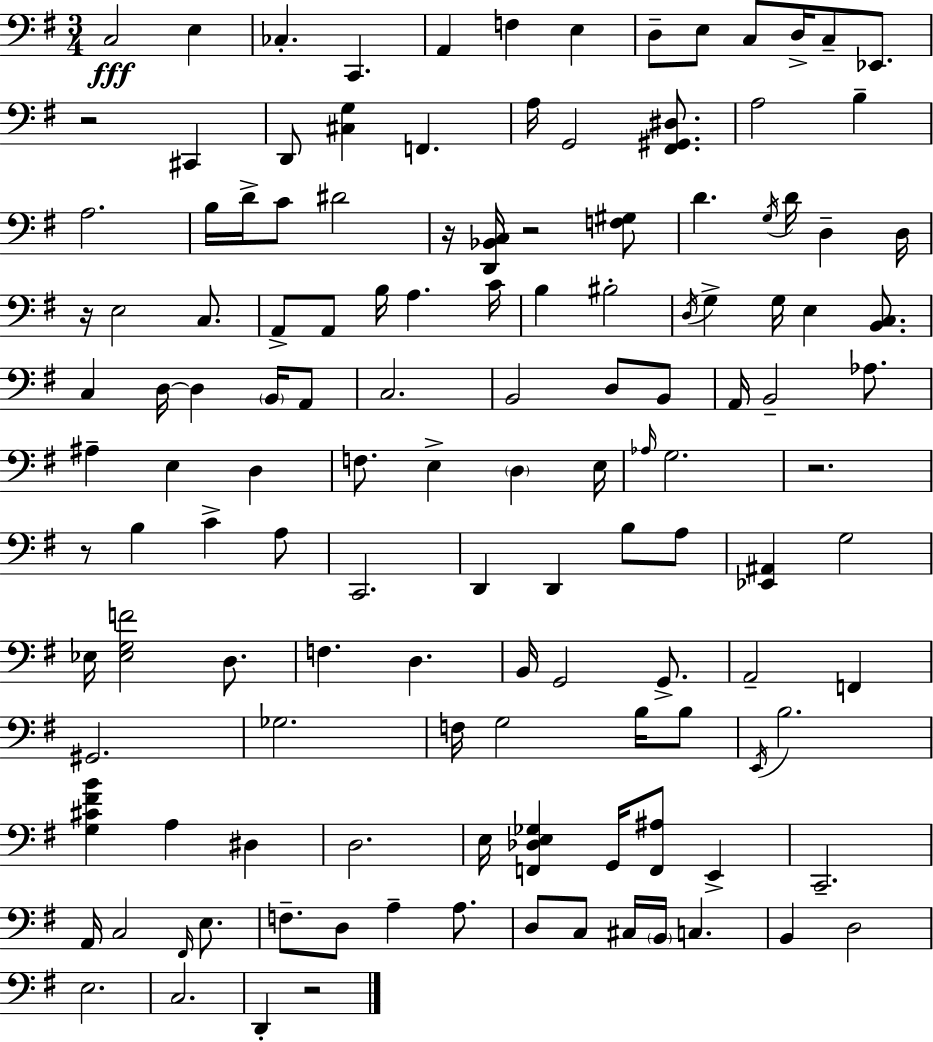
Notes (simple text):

C3/h E3/q Cb3/q. C2/q. A2/q F3/q E3/q D3/e E3/e C3/e D3/s C3/e Eb2/e. R/h C#2/q D2/e [C#3,G3]/q F2/q. A3/s G2/h [F#2,G#2,D#3]/e. A3/h B3/q A3/h. B3/s D4/s C4/e D#4/h R/s [D2,Bb2,C3]/s R/h [F3,G#3]/e D4/q. {G3/s} D4/s D3/q D3/s R/s E3/h C3/e. A2/e A2/e B3/s A3/q. C4/s B3/q B#3/h {D3/s} G3/q G3/s E3/q [B2,C3]/e. C3/q D3/s D3/q B2/s A2/e C3/h. B2/h D3/e B2/e A2/s B2/h Ab3/e. A#3/q E3/q D3/q F3/e. E3/q D3/q E3/s {Ab3/s} G3/h. R/h. R/e B3/q C4/q A3/e C2/h. D2/q D2/q B3/e A3/e [Eb2,A#2]/q G3/h Eb3/s [Eb3,G3,F4]/h D3/e. F3/q. D3/q. B2/s G2/h G2/e. A2/h F2/q G#2/h. Gb3/h. F3/s G3/h B3/s B3/e {E2/s} B3/h. [G3,C#4,F#4,B4]/q A3/q D#3/q D3/h. E3/s [F2,Db3,E3,Gb3]/q G2/s [F2,A#3]/e E2/q C2/h. A2/s C3/h {F#2/s} E3/e. F3/e. D3/e A3/q A3/e. D3/e C3/e C#3/s B2/s C3/q. B2/q D3/h E3/h. C3/h. D2/q R/h